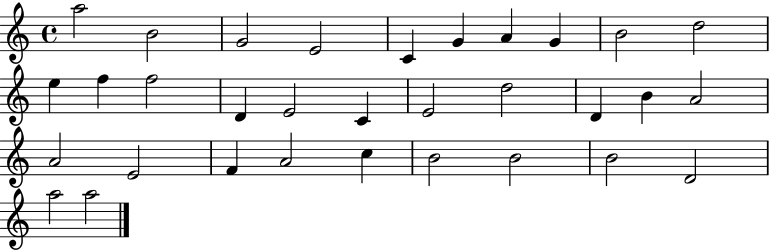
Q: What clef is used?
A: treble